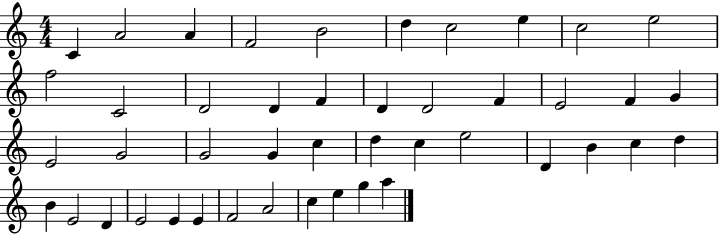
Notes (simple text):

C4/q A4/h A4/q F4/h B4/h D5/q C5/h E5/q C5/h E5/h F5/h C4/h D4/h D4/q F4/q D4/q D4/h F4/q E4/h F4/q G4/q E4/h G4/h G4/h G4/q C5/q D5/q C5/q E5/h D4/q B4/q C5/q D5/q B4/q E4/h D4/q E4/h E4/q E4/q F4/h A4/h C5/q E5/q G5/q A5/q